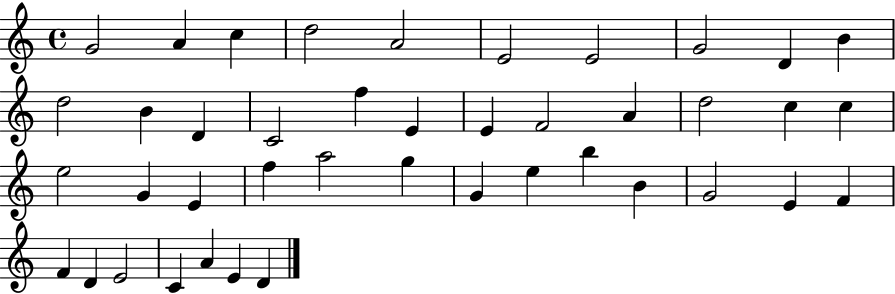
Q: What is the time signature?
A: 4/4